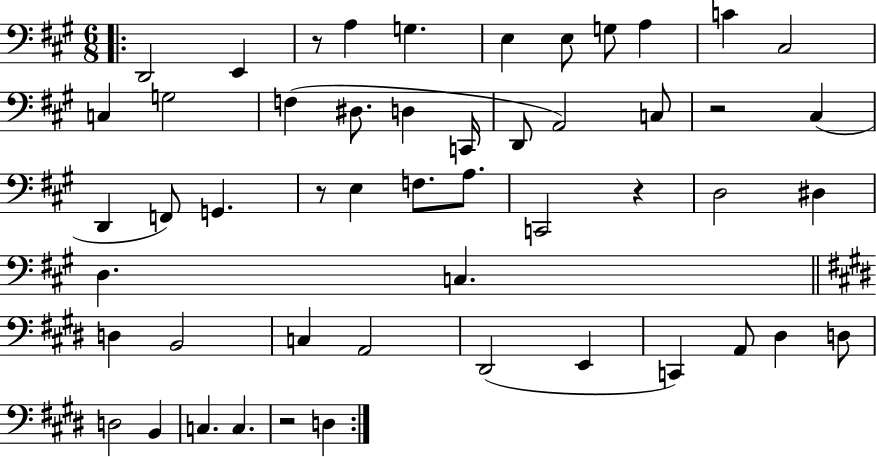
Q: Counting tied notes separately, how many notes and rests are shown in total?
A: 51